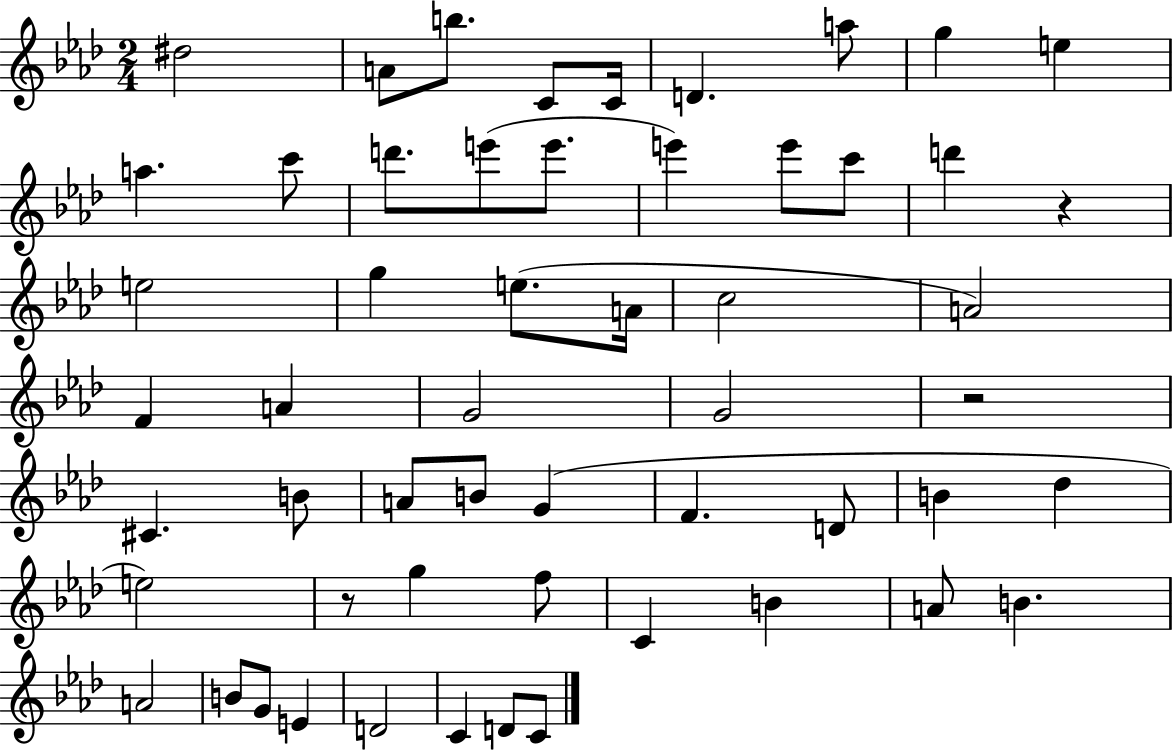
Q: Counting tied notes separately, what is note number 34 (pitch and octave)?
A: F4